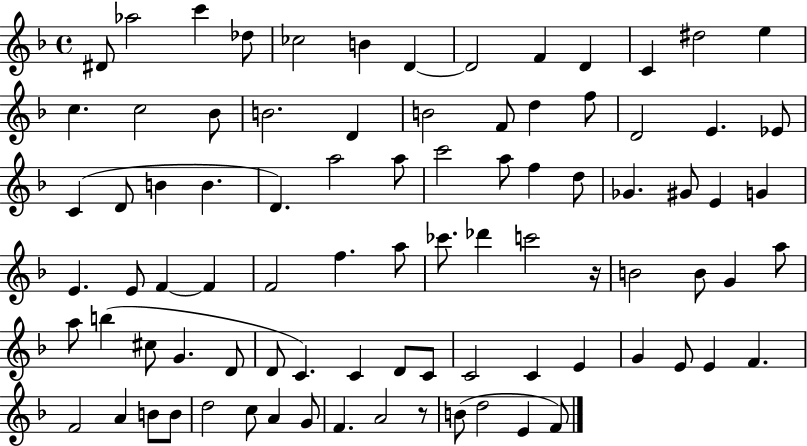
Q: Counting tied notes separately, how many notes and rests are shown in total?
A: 87